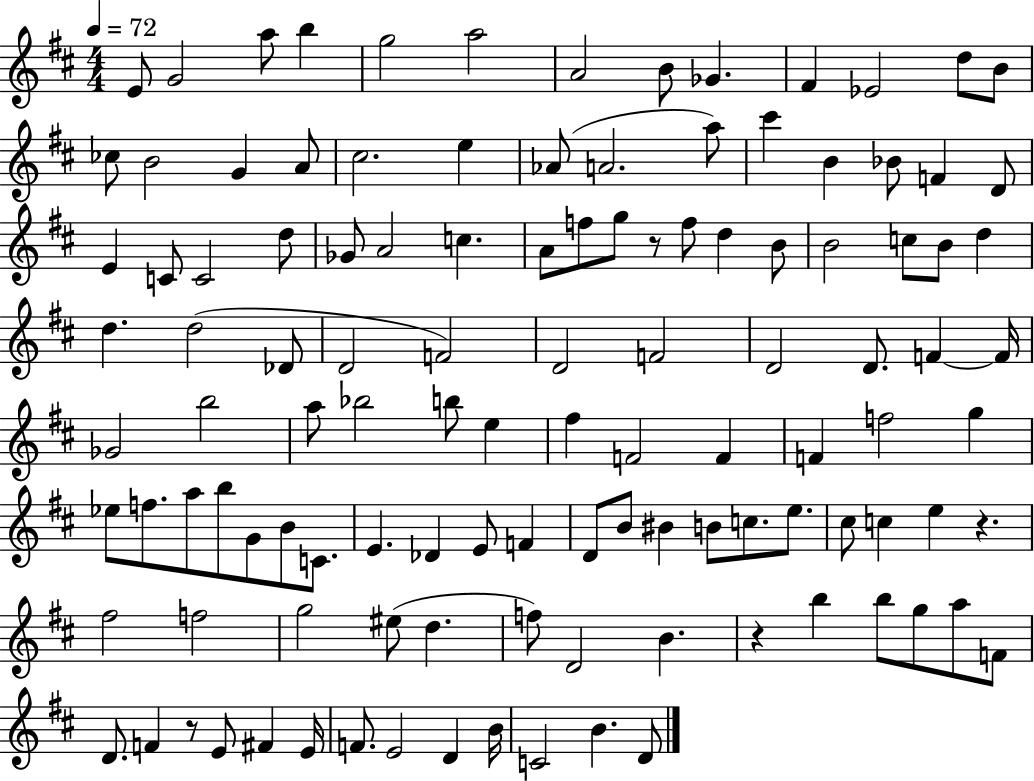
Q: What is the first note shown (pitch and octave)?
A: E4